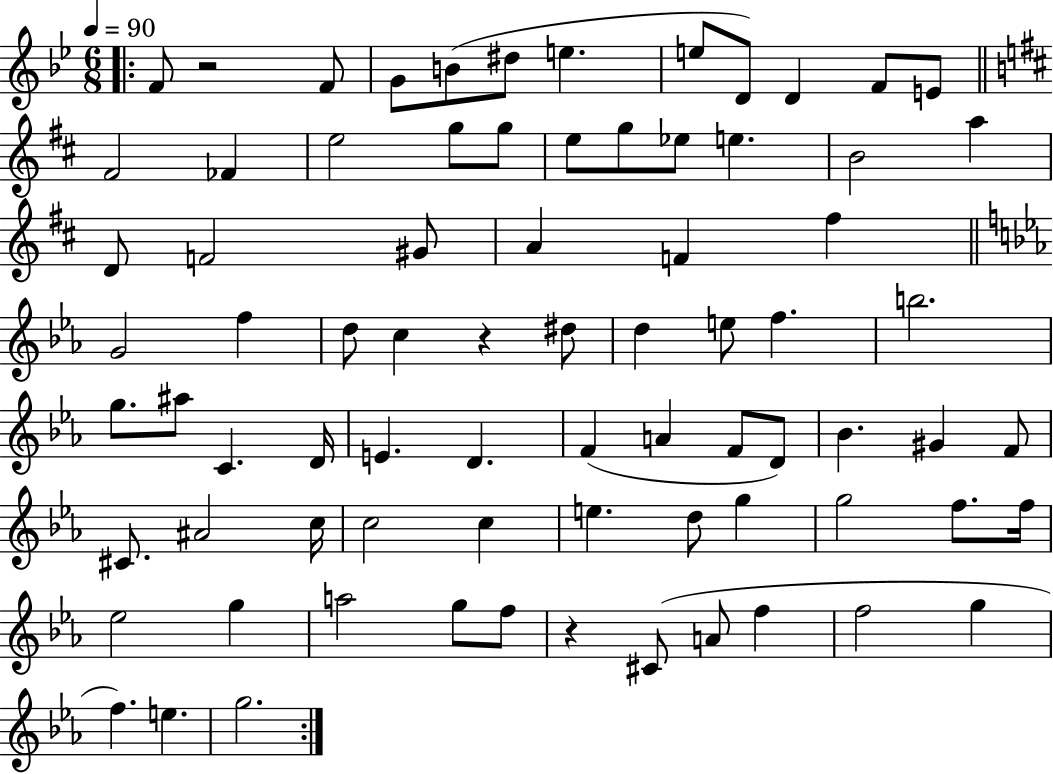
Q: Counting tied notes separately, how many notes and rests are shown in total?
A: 77